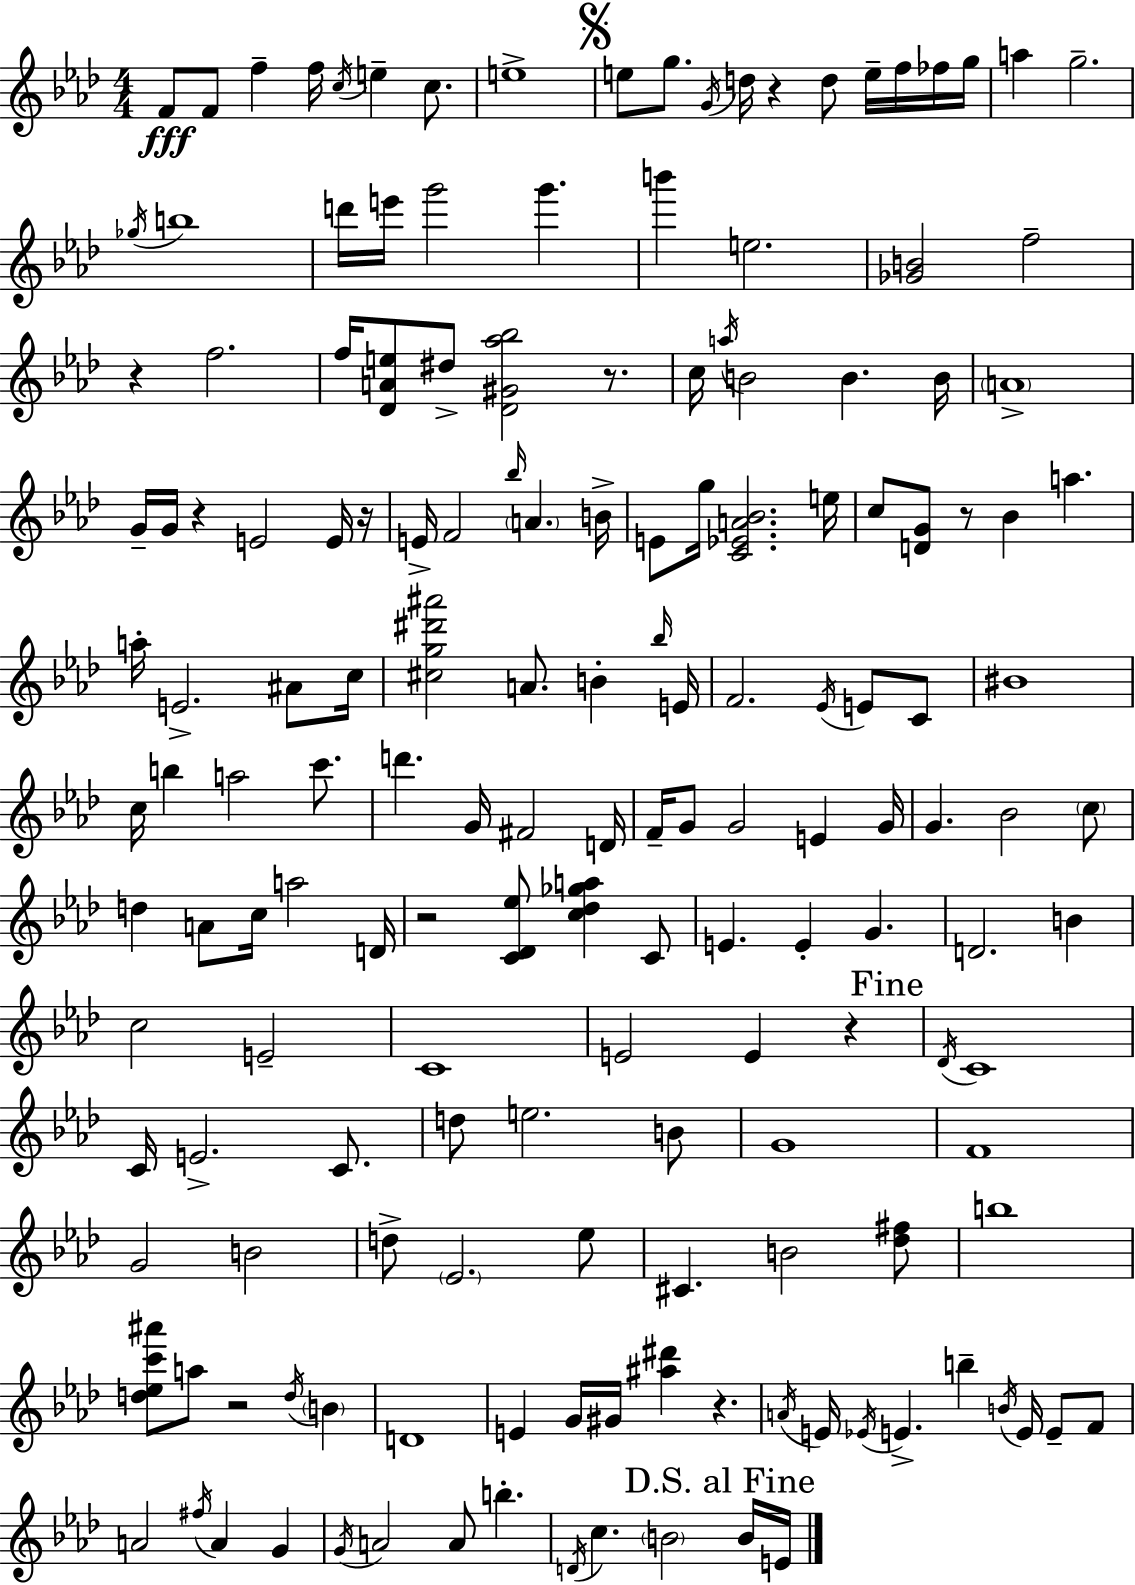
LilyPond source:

{
  \clef treble
  \numericTimeSignature
  \time 4/4
  \key f \minor
  f'8\fff f'8 f''4-- f''16 \acciaccatura { c''16 } e''4-- c''8. | e''1-> | \mark \markup { \musicglyph "scripts.segno" } e''8 g''8. \acciaccatura { g'16 } d''16 r4 d''8 e''16-- f''16 fes''16 g''16 | a''4 g''2.-- | \break \acciaccatura { ges''16 } b''1 | d'''16 e'''16 g'''2 g'''4. | b'''4 e''2. | <ges' b'>2 f''2-- | \break r4 f''2. | f''16 <des' a' e''>8 dis''8-> <des' gis' aes'' bes''>2 r8. | c''16 \acciaccatura { a''16 } b'2 b'4. b'16 | \parenthesize a'1-> | \break g'16-- g'16 r4 e'2 e'16 r16 | e'16-> f'2 \grace { bes''16 } \parenthesize a'4. b'16-> | e'8 g''16 <c' ees' a' bes'>2. e''16 | c''8 <d' g'>8 r8 bes'4 a''4. | \break a''16-. e'2.-> ais'8 c''16 | <cis'' g'' dis''' ais'''>2 a'8. b'4-. \grace { bes''16 } e'16 | f'2. \acciaccatura { ees'16 } e'8 c'8 | bis'1 | \break c''16 b''4 a''2 c'''8. | d'''4. g'16 fis'2 d'16 | f'16-- g'8 g'2 e'4 g'16 | g'4. bes'2 \parenthesize c''8 | \break d''4 a'8 c''16 a''2 d'16 | r2 <c' des' ees''>8 <c'' des'' ges'' a''>4 c'8 | e'4. e'4-. g'4. | d'2. b'4 | \break c''2 e'2-- | c'1 | e'2 e'4 r4 | \once \override Score.RehearsalMark.break-visibility = #begin-of-line-invisible \once \override Score.RehearsalMark.self-alignment-X = #RIGHT \mark "Fine" \acciaccatura { des'16 } c'1 | \break c'16 e'2.-> c'8. | d''8 e''2. b'8 | g'1 | f'1 | \break g'2 b'2 | d''8-> \parenthesize ees'2. ees''8 | cis'4. b'2 <des'' fis''>8 | b''1 | \break <d'' ees'' c''' ais'''>8 a''8 r2 \acciaccatura { d''16 } \parenthesize b'4 | d'1 | e'4 g'16 gis'16 <ais'' dis'''>4 r4. | \acciaccatura { a'16 } e'16 \acciaccatura { ees'16 } e'4.-> b''4-- \acciaccatura { b'16 } e'16 e'8-- f'8 | \break a'2 \acciaccatura { fis''16 } a'4 g'4 | \acciaccatura { g'16 } a'2 a'8 b''4.-. | \acciaccatura { d'16 } c''4. \parenthesize b'2 b'16 e'16 | \once \override Score.RehearsalMark.break-visibility = #begin-of-line-invisible \once \override Score.RehearsalMark.self-alignment-X = #RIGHT \mark "D.S. al Fine" \bar "|."
}